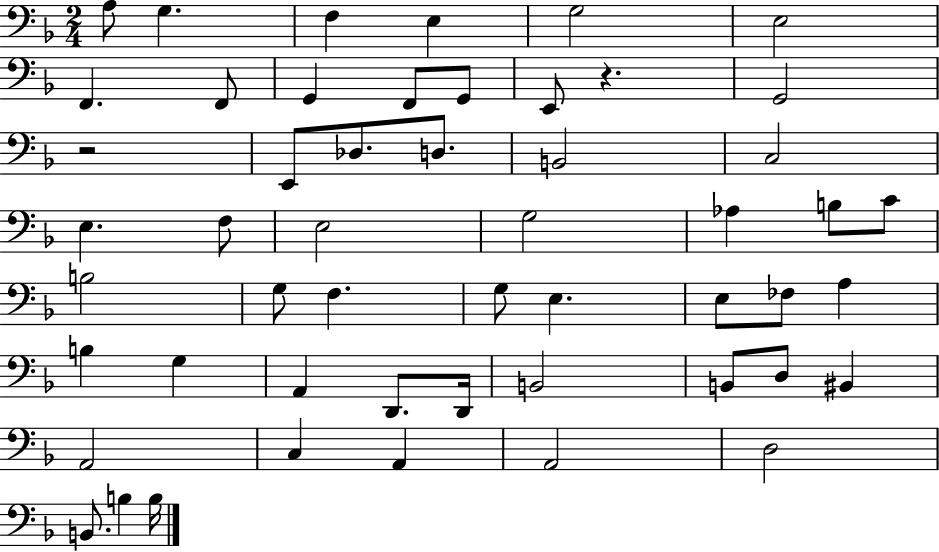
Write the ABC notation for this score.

X:1
T:
M:2/4
L:1/8
K:F clef=bass
A, G,3 | F,2 E,2 | G,4 | E,4 |
F,,3 F,, | G,,2 F,, G,, | E,, z3 | G,,4 |
z4 | E,, _D,3/2 =D,3/2 | =B,,4 | C,4 |
E,3 F, | E,4 | G,4 | _A,2 =B, C |
=B,4 | G, F,3 | G, E,3 | E, _F, A,2 |
=B,2 G,2 | A,,2 D,,3/2 D,,/2 | =B,,4 | =B,, D, ^B,,2 |
A,,4 | C,2 A,,2 | A,,4 | D,4 |
=B,,3/2 =B,2 =B,/2 |]